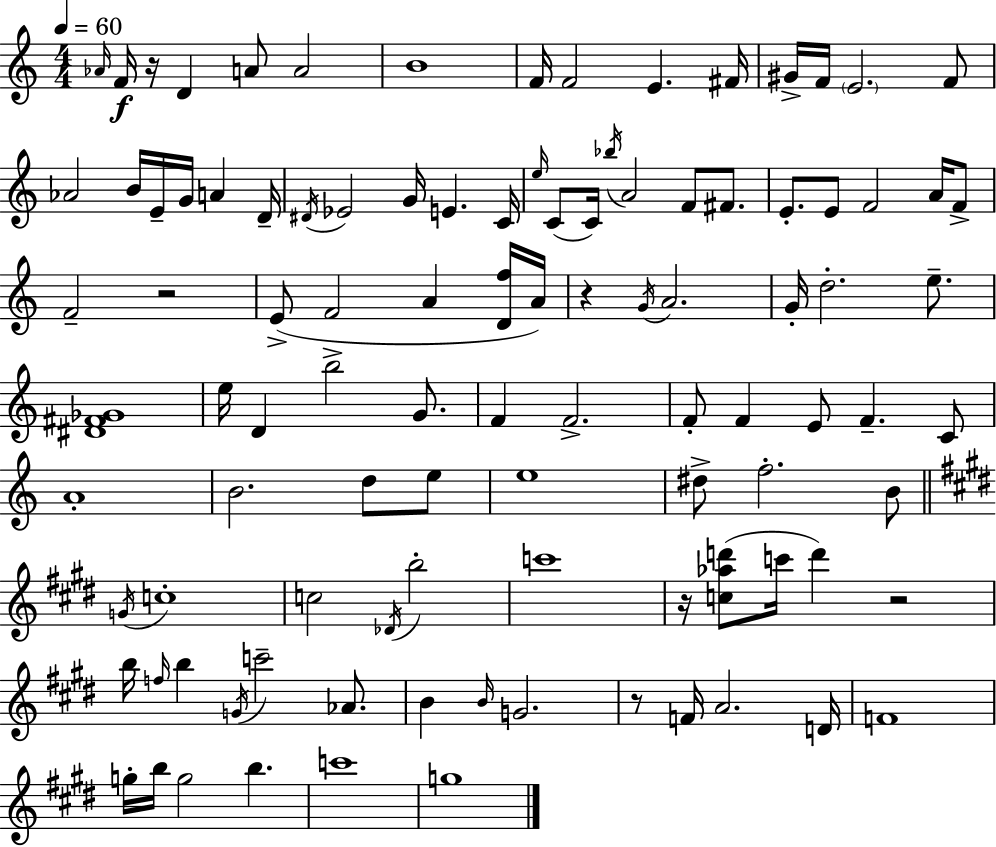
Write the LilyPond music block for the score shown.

{
  \clef treble
  \numericTimeSignature
  \time 4/4
  \key c \major
  \tempo 4 = 60
  \grace { aes'16 }\f f'16 r16 d'4 a'8 a'2 | b'1 | f'16 f'2 e'4. fis'16 | gis'16-> f'16 \parenthesize e'2. f'8 | \break aes'2 b'16 e'16-- g'16 a'4 d'16-- | \acciaccatura { dis'16 } ees'2 g'16 e'4. c'16 | \grace { e''16 }( c'8 c'16) \acciaccatura { bes''16 } a'2 f'8 fis'8. | e'8.-. e'8 f'2 a'16 f'8-> | \break f'2-- r2 | e'8->( f'2 a'4 <d' f''>16 a'16) | r4 \acciaccatura { g'16 } a'2. | g'16-. d''2.-. e''8.-- | \break <dis' fis' ges'>1 | e''16 d'4 b''2-> g'8. | f'4 f'2.-> | f'8-. f'4 e'8 f'4.-- c'8 | \break a'1-. | b'2. d''8 e''8 | e''1 | dis''8-> f''2.-. b'8 | \break \bar "||" \break \key e \major \acciaccatura { g'16 } c''1-. | c''2 \acciaccatura { des'16 } b''2-. | c'''1 | r16 <c'' aes'' d'''>8( c'''16 d'''4) r2 | \break b''16 \grace { f''16 } b''4 \acciaccatura { g'16 } c'''2-- aes'8. | b'4 \grace { b'16 } g'2. | r8 f'16 a'2. d'16 | f'1 | \break g''16-. b''16 g''2 b''4. | c'''1 | g''1 | \bar "|."
}